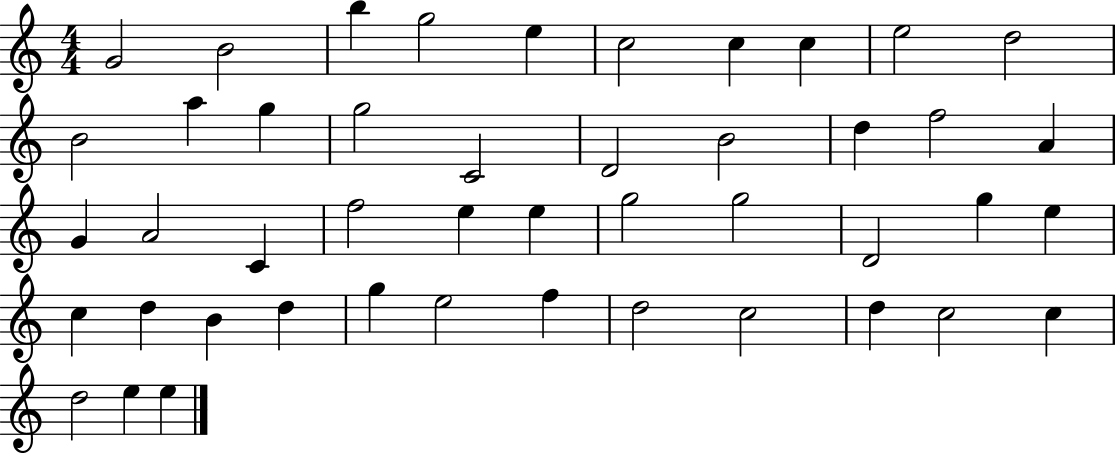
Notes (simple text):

G4/h B4/h B5/q G5/h E5/q C5/h C5/q C5/q E5/h D5/h B4/h A5/q G5/q G5/h C4/h D4/h B4/h D5/q F5/h A4/q G4/q A4/h C4/q F5/h E5/q E5/q G5/h G5/h D4/h G5/q E5/q C5/q D5/q B4/q D5/q G5/q E5/h F5/q D5/h C5/h D5/q C5/h C5/q D5/h E5/q E5/q